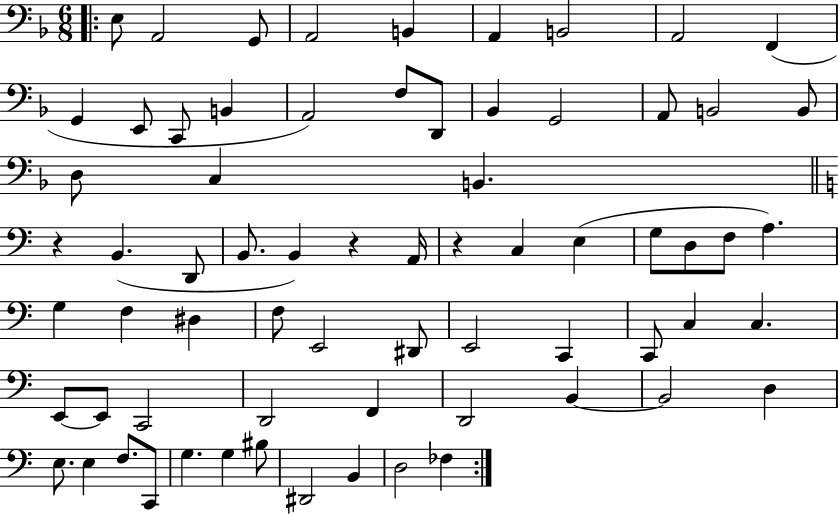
E3/e A2/h G2/e A2/h B2/q A2/q B2/h A2/h F2/q G2/q E2/e C2/e B2/q A2/h F3/e D2/e Bb2/q G2/h A2/e B2/h B2/e D3/e C3/q B2/q. R/q B2/q. D2/e B2/e. B2/q R/q A2/s R/q C3/q E3/q G3/e D3/e F3/e A3/q. G3/q F3/q D#3/q F3/e E2/h D#2/e E2/h C2/q C2/e C3/q C3/q. E2/e E2/e C2/h D2/h F2/q D2/h B2/q B2/h D3/q E3/e. E3/q F3/e. C2/e G3/q. G3/q B#3/e D#2/h B2/q D3/h Fb3/q